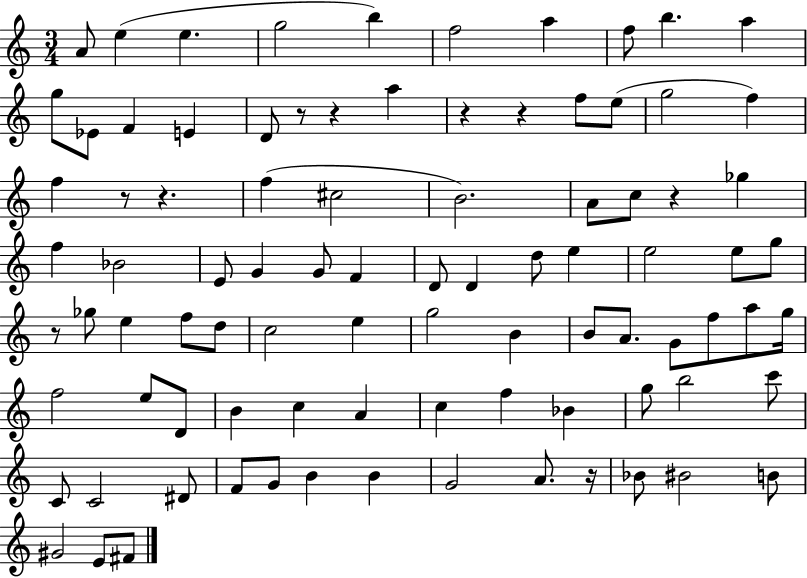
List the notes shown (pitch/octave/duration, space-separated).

A4/e E5/q E5/q. G5/h B5/q F5/h A5/q F5/e B5/q. A5/q G5/e Eb4/e F4/q E4/q D4/e R/e R/q A5/q R/q R/q F5/e E5/e G5/h F5/q F5/q R/e R/q. F5/q C#5/h B4/h. A4/e C5/e R/q Gb5/q F5/q Bb4/h E4/e G4/q G4/e F4/q D4/e D4/q D5/e E5/q E5/h E5/e G5/e R/e Gb5/e E5/q F5/e D5/e C5/h E5/q G5/h B4/q B4/e A4/e. G4/e F5/e A5/e G5/s F5/h E5/e D4/e B4/q C5/q A4/q C5/q F5/q Bb4/q G5/e B5/h C6/e C4/e C4/h D#4/e F4/e G4/e B4/q B4/q G4/h A4/e. R/s Bb4/e B#4/h B4/e G#4/h E4/e F#4/e